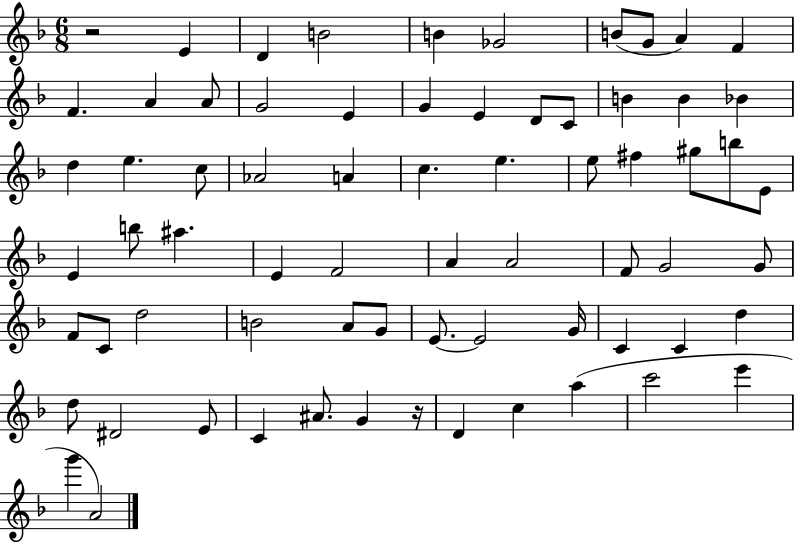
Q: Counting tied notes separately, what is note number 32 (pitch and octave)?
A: B5